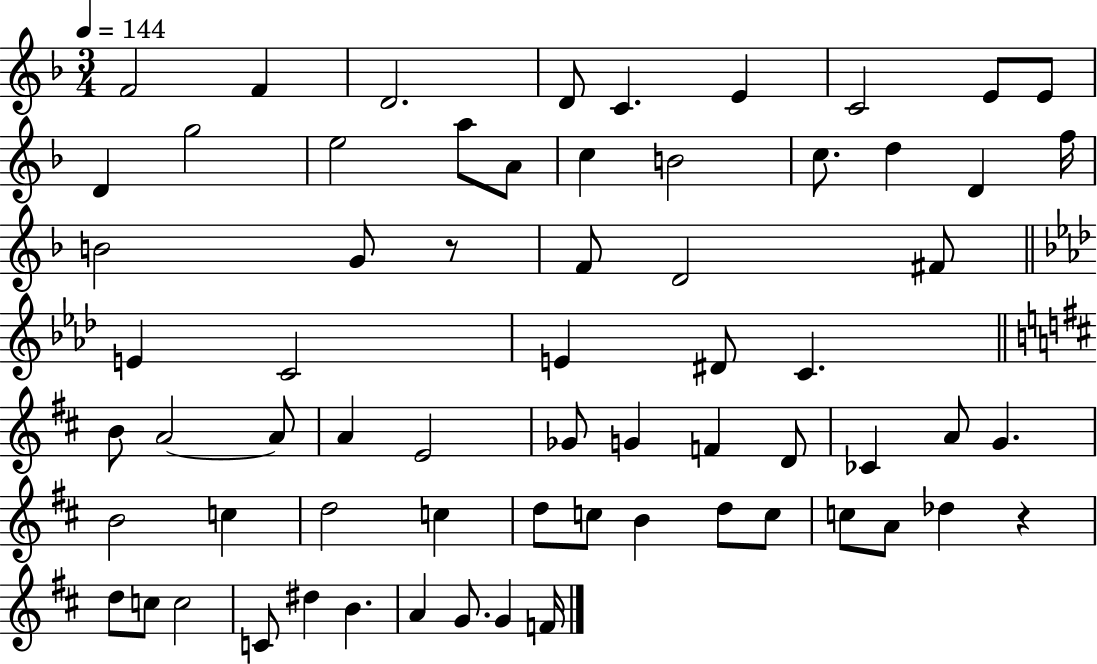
{
  \clef treble
  \numericTimeSignature
  \time 3/4
  \key f \major
  \tempo 4 = 144
  f'2 f'4 | d'2. | d'8 c'4. e'4 | c'2 e'8 e'8 | \break d'4 g''2 | e''2 a''8 a'8 | c''4 b'2 | c''8. d''4 d'4 f''16 | \break b'2 g'8 r8 | f'8 d'2 fis'8 | \bar "||" \break \key aes \major e'4 c'2 | e'4 dis'8 c'4. | \bar "||" \break \key b \minor b'8 a'2~ a'8 | a'4 e'2 | ges'8 g'4 f'4 d'8 | ces'4 a'8 g'4. | \break b'2 c''4 | d''2 c''4 | d''8 c''8 b'4 d''8 c''8 | c''8 a'8 des''4 r4 | \break d''8 c''8 c''2 | c'8 dis''4 b'4. | a'4 g'8. g'4 f'16 | \bar "|."
}